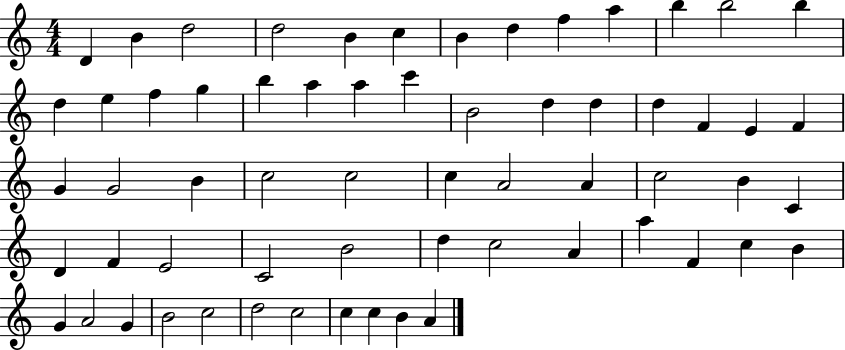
{
  \clef treble
  \numericTimeSignature
  \time 4/4
  \key c \major
  d'4 b'4 d''2 | d''2 b'4 c''4 | b'4 d''4 f''4 a''4 | b''4 b''2 b''4 | \break d''4 e''4 f''4 g''4 | b''4 a''4 a''4 c'''4 | b'2 d''4 d''4 | d''4 f'4 e'4 f'4 | \break g'4 g'2 b'4 | c''2 c''2 | c''4 a'2 a'4 | c''2 b'4 c'4 | \break d'4 f'4 e'2 | c'2 b'2 | d''4 c''2 a'4 | a''4 f'4 c''4 b'4 | \break g'4 a'2 g'4 | b'2 c''2 | d''2 c''2 | c''4 c''4 b'4 a'4 | \break \bar "|."
}